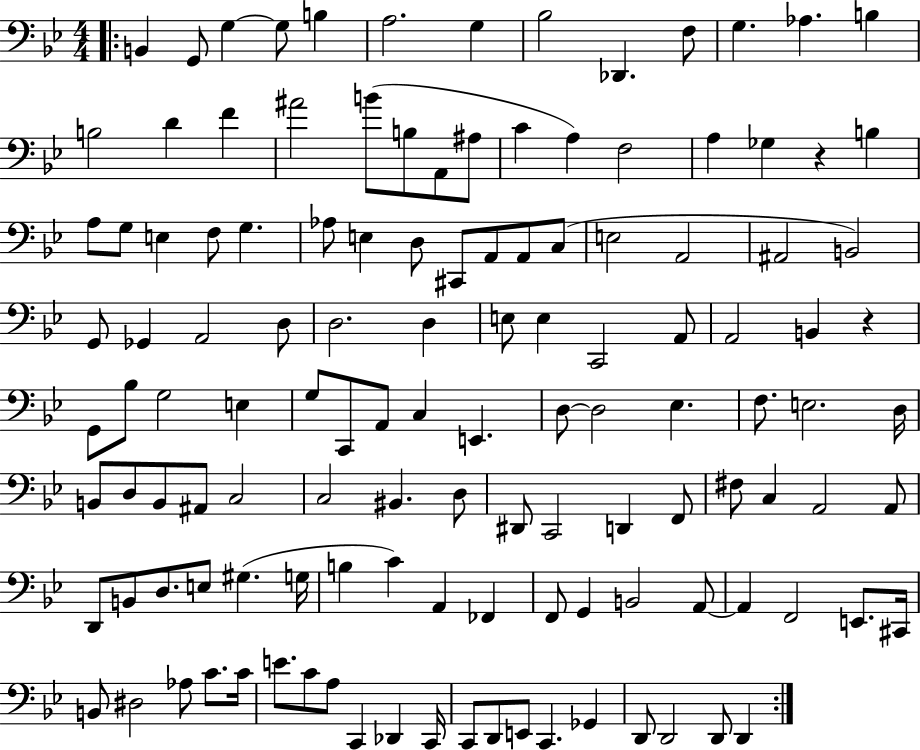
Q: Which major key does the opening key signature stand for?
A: Bb major